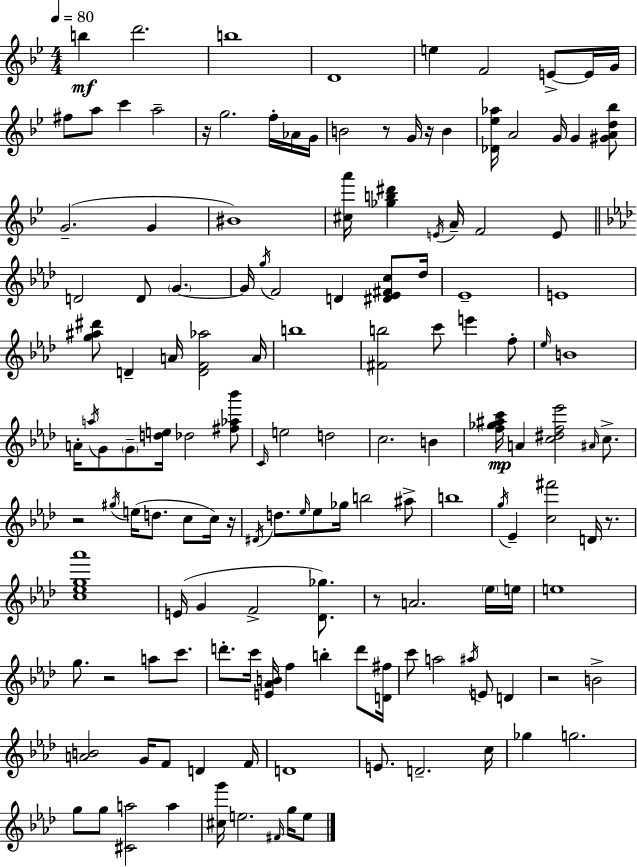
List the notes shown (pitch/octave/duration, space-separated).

B5/q D6/h. B5/w D4/w E5/q F4/h E4/e E4/s G4/s F#5/e A5/e C6/q A5/h R/s G5/h. F5/s Ab4/s G4/s B4/h R/e G4/s R/s B4/q [Db4,Eb5,Ab5]/s A4/h G4/s G4/q [G#4,A4,D5,Bb5]/e G4/h. G4/q B#4/w [C#5,A6]/s [Gb5,B5,D#6]/q {E4/s} A4/s F4/h E4/e D4/h D4/e G4/q. G4/s {G5/s} F4/h D4/q [D#4,Eb4,F#4,C5]/e Db5/s Eb4/w E4/w [G5,A#5,D#6]/e D4/q A4/s [D4,F4,Ab5]/h A4/s B5/w [F#4,B5]/h C6/e E6/q F5/e {Eb5/s} B4/w A4/s {A5/s} G4/e G4/e [D5,E5]/s Db5/h [F#5,Ab5,Bb6]/e {C4/s} E5/h D5/h C5/h. B4/q [F5,Gb5,A#5,C6]/s A4/q [C5,D#5,F5,Eb6]/h {A#4/s} C5/e. R/h {G#5/s} E5/s D5/e. C5/e C5/s R/s {D#4/s} D5/e. {Eb5/s} Eb5/e Gb5/s B5/h A#5/e B5/w {G5/s} Eb4/q [C5,F#6]/h D4/s R/e. [C5,Eb5,G5,Ab6]/w E4/s G4/q F4/h [Db4,Gb5]/e. R/e A4/h. Eb5/s E5/s E5/w G5/e. R/h A5/e C6/e. D6/e. C6/s [E4,Ab4,B4]/s F5/q B5/q D6/e [D4,F#5]/s C6/e A5/h {A#5/s} E4/e D4/q R/h B4/h [A4,B4]/h G4/s F4/e D4/q F4/s D4/w E4/e. D4/h. C5/s Gb5/q G5/h. G5/e G5/e [C#4,A5]/h A5/q [C#5,G6]/s E5/h. {F#4/s} G5/s E5/e